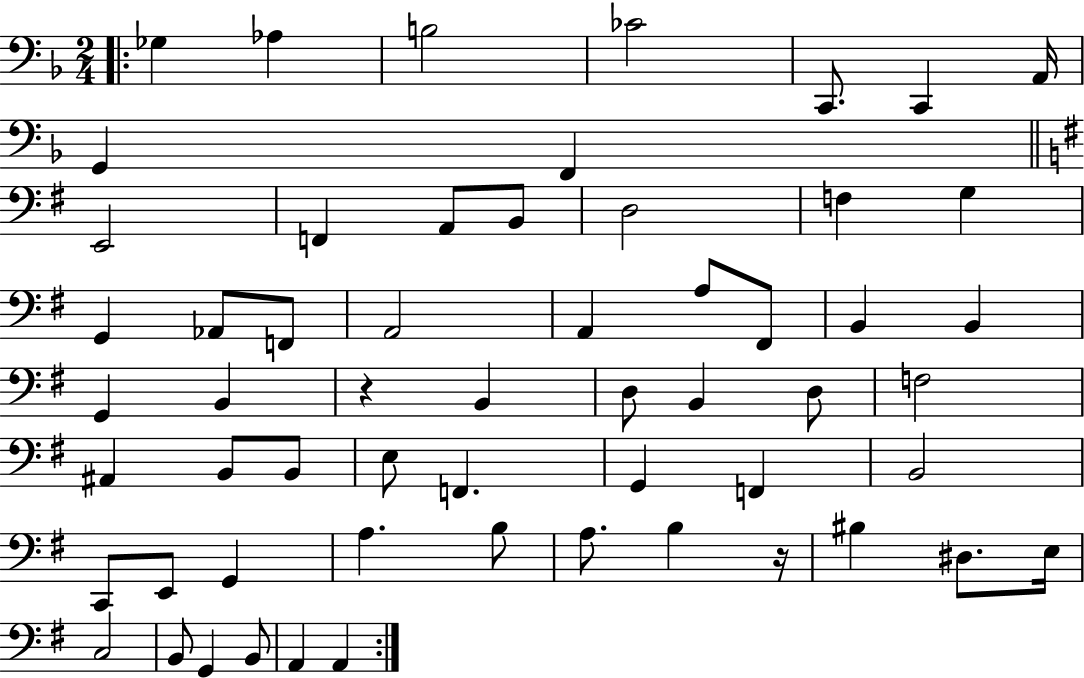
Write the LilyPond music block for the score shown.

{
  \clef bass
  \numericTimeSignature
  \time 2/4
  \key f \major
  \repeat volta 2 { \bar ".|:" ges4 aes4 | b2 | ces'2 | c,8. c,4 a,16 | \break g,4 f,4 | \bar "||" \break \key g \major e,2 | f,4 a,8 b,8 | d2 | f4 g4 | \break g,4 aes,8 f,8 | a,2 | a,4 a8 fis,8 | b,4 b,4 | \break g,4 b,4 | r4 b,4 | d8 b,4 d8 | f2 | \break ais,4 b,8 b,8 | e8 f,4. | g,4 f,4 | b,2 | \break c,8 e,8 g,4 | a4. b8 | a8. b4 r16 | bis4 dis8. e16 | \break c2 | b,8 g,4 b,8 | a,4 a,4 | }
}